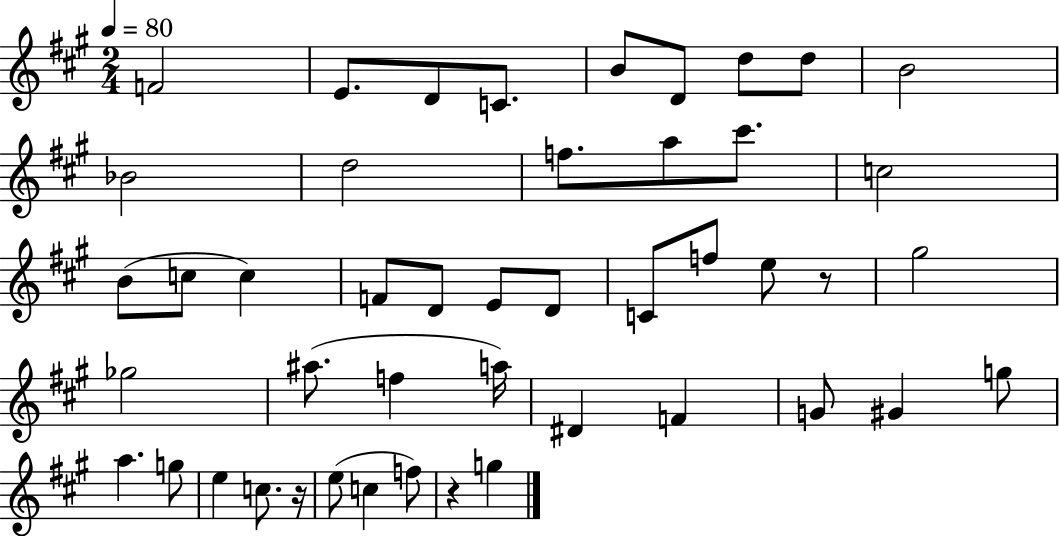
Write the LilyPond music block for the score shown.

{
  \clef treble
  \numericTimeSignature
  \time 2/4
  \key a \major
  \tempo 4 = 80
  f'2 | e'8. d'8 c'8. | b'8 d'8 d''8 d''8 | b'2 | \break bes'2 | d''2 | f''8. a''8 cis'''8. | c''2 | \break b'8( c''8 c''4) | f'8 d'8 e'8 d'8 | c'8 f''8 e''8 r8 | gis''2 | \break ges''2 | ais''8.( f''4 a''16) | dis'4 f'4 | g'8 gis'4 g''8 | \break a''4. g''8 | e''4 c''8. r16 | e''8( c''4 f''8) | r4 g''4 | \break \bar "|."
}